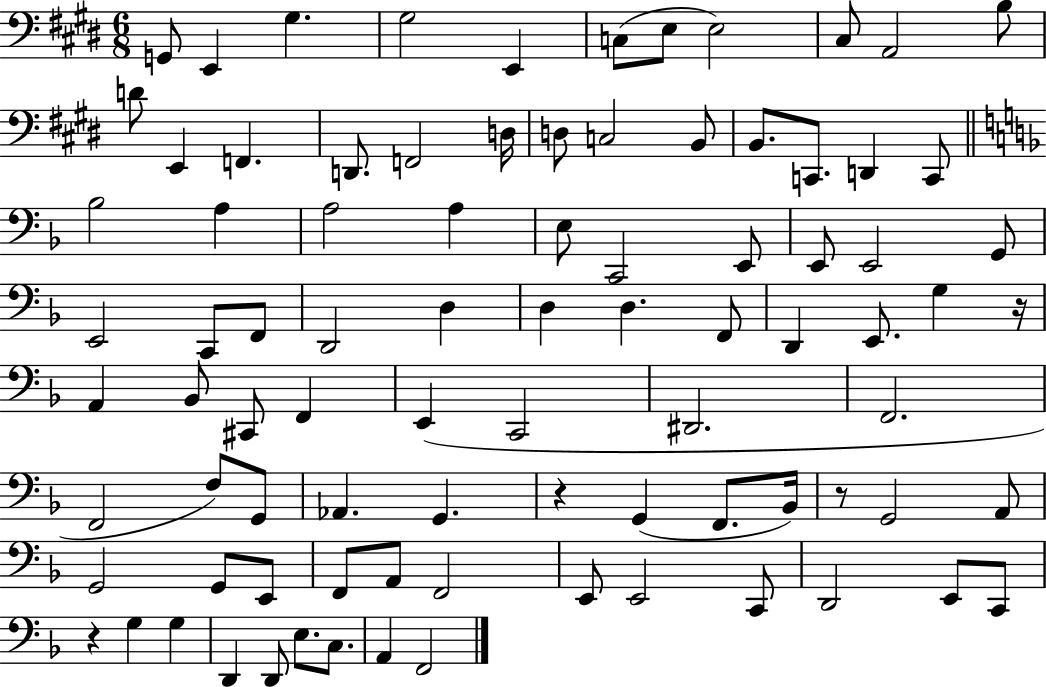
{
  \clef bass
  \numericTimeSignature
  \time 6/8
  \key e \major
  g,8 e,4 gis4. | gis2 e,4 | c8( e8 e2) | cis8 a,2 b8 | \break d'8 e,4 f,4. | d,8. f,2 d16 | d8 c2 b,8 | b,8. c,8. d,4 c,8 | \break \bar "||" \break \key f \major bes2 a4 | a2 a4 | e8 c,2 e,8 | e,8 e,2 g,8 | \break e,2 c,8 f,8 | d,2 d4 | d4 d4. f,8 | d,4 e,8. g4 r16 | \break a,4 bes,8 cis,8 f,4 | e,4( c,2 | dis,2. | f,2. | \break f,2 f8) g,8 | aes,4. g,4. | r4 g,4( f,8. bes,16) | r8 g,2 a,8 | \break g,2 g,8 e,8 | f,8 a,8 f,2 | e,8 e,2 c,8 | d,2 e,8 c,8 | \break r4 g4 g4 | d,4 d,8 e8. c8. | a,4 f,2 | \bar "|."
}